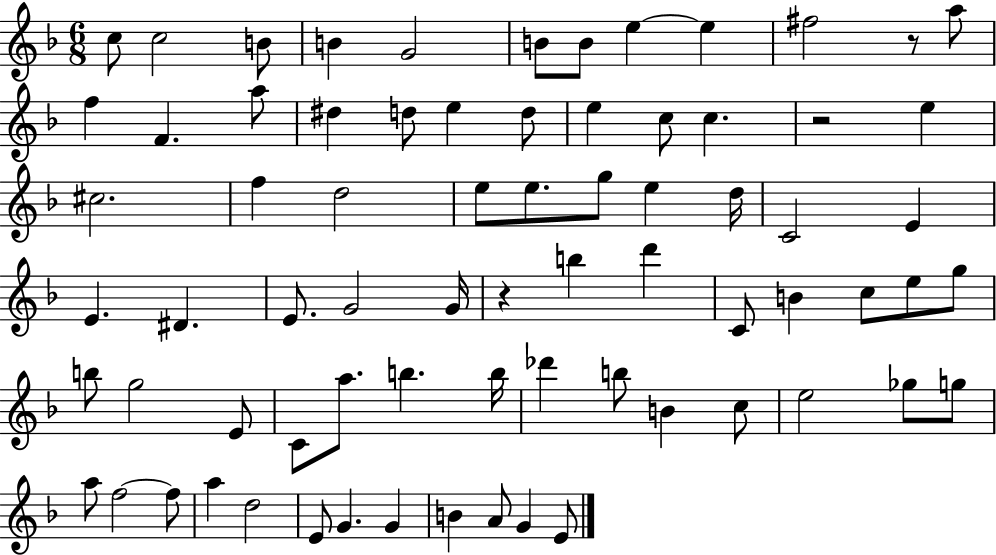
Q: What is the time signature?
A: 6/8